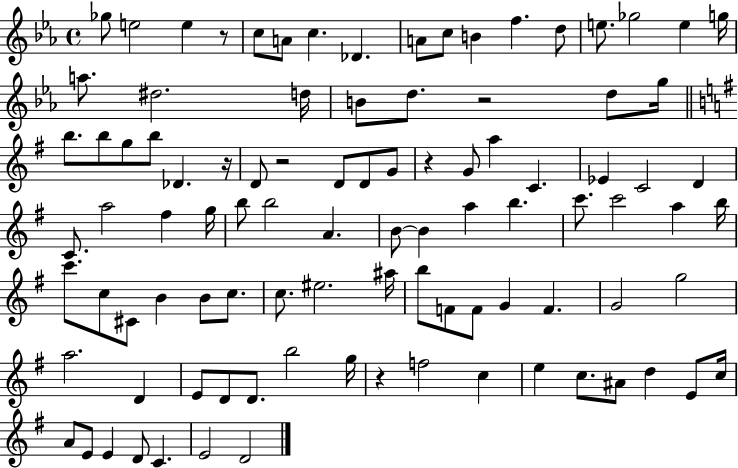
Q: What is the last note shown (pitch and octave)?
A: D4